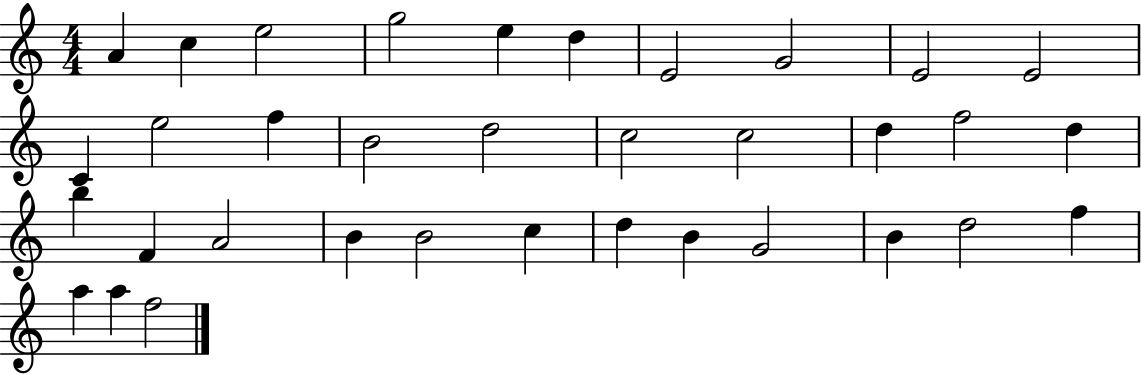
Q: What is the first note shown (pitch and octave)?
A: A4